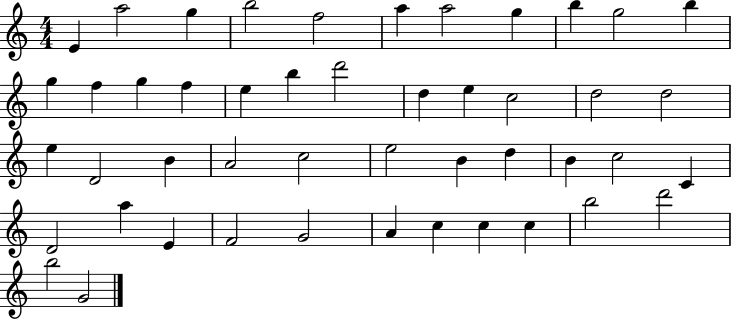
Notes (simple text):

E4/q A5/h G5/q B5/h F5/h A5/q A5/h G5/q B5/q G5/h B5/q G5/q F5/q G5/q F5/q E5/q B5/q D6/h D5/q E5/q C5/h D5/h D5/h E5/q D4/h B4/q A4/h C5/h E5/h B4/q D5/q B4/q C5/h C4/q D4/h A5/q E4/q F4/h G4/h A4/q C5/q C5/q C5/q B5/h D6/h B5/h G4/h